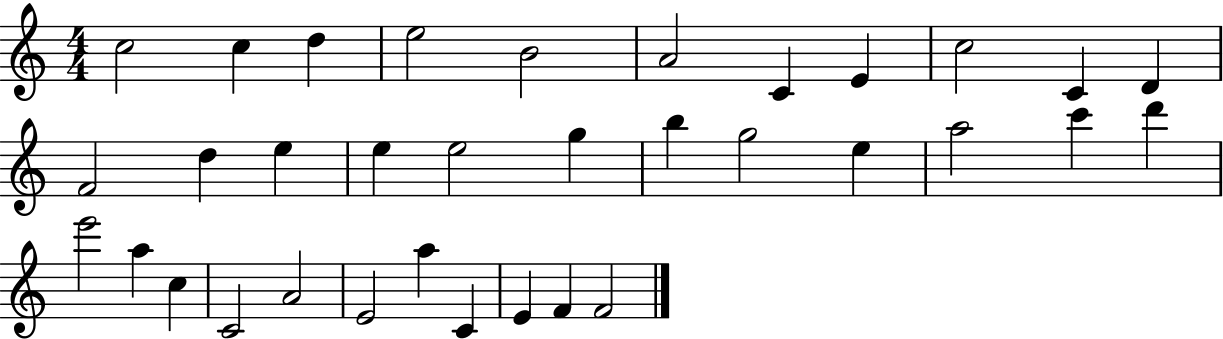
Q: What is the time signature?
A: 4/4